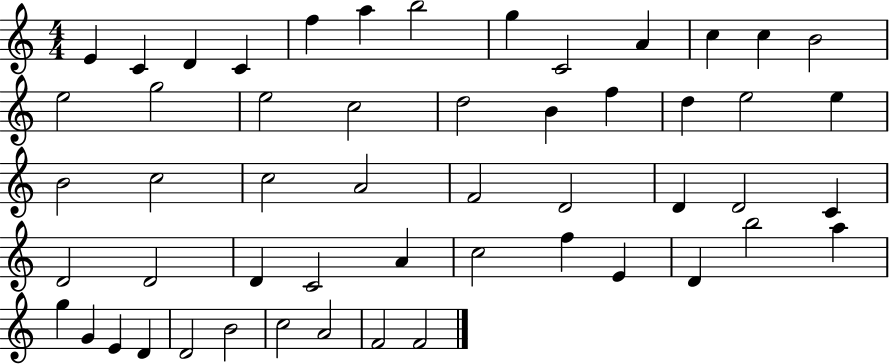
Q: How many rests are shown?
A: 0